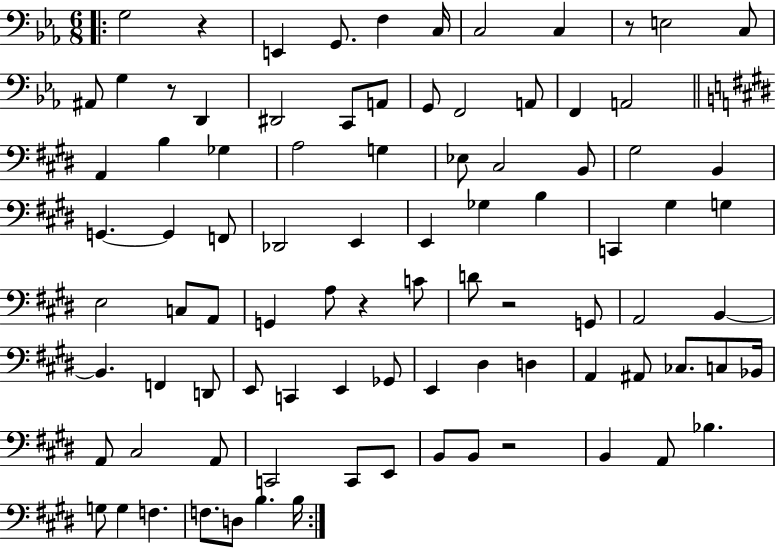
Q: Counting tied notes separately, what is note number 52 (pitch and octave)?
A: B2